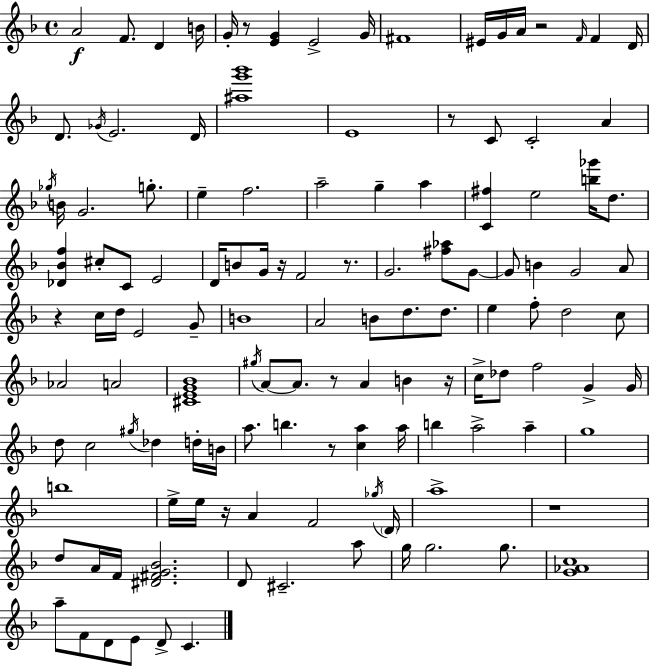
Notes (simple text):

A4/h F4/e. D4/q B4/s G4/s R/e [E4,G4]/q E4/h G4/s F#4/w E#4/s G4/s A4/s R/h {F4/s} F4/q D4/s D4/e. {Gb4/s} E4/h. D4/s [A#5,G6,Bb6]/w E4/w R/e C4/e C4/h A4/q {Gb5/s} B4/s G4/h. G5/e. E5/q F5/h. A5/h G5/q A5/q [C4,F#5]/q E5/h [B5,Gb6]/s D5/e. [Db4,Bb4,F5]/q C#5/e C4/e E4/h D4/s B4/e G4/s R/s F4/h R/e. G4/h. [F#5,Ab5]/e G4/e G4/e B4/q G4/h A4/e R/q C5/s D5/s E4/h G4/e B4/w A4/h B4/e D5/e. D5/e. E5/q F5/e D5/h C5/e Ab4/h A4/h [C#4,E4,G4,Bb4]/w {G#5/s} A4/e A4/e. R/e A4/q B4/q R/s C5/s Db5/e F5/h G4/q G4/s D5/e C5/h {G#5/s} Db5/q D5/s B4/s A5/e. B5/q. R/e [C5,A5]/q A5/s B5/q A5/h A5/q G5/w B5/w E5/s E5/s R/s A4/q F4/h {Gb5/s} D4/s A5/w R/w D5/e A4/s F4/s [D#4,F#4,G4,Bb4]/h. D4/e C#4/h. A5/e G5/s G5/h. G5/e. [G4,Ab4,C5]/w A5/e F4/e D4/e E4/e D4/e C4/q.